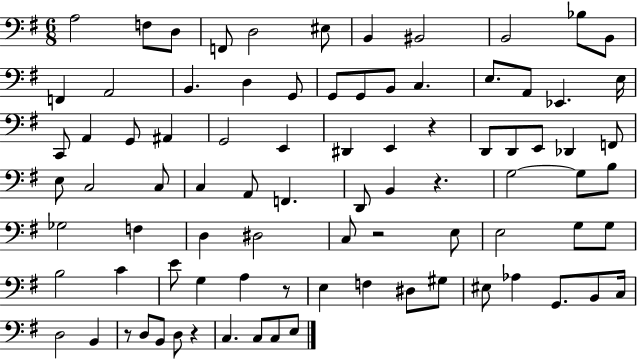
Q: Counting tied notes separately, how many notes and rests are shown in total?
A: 86